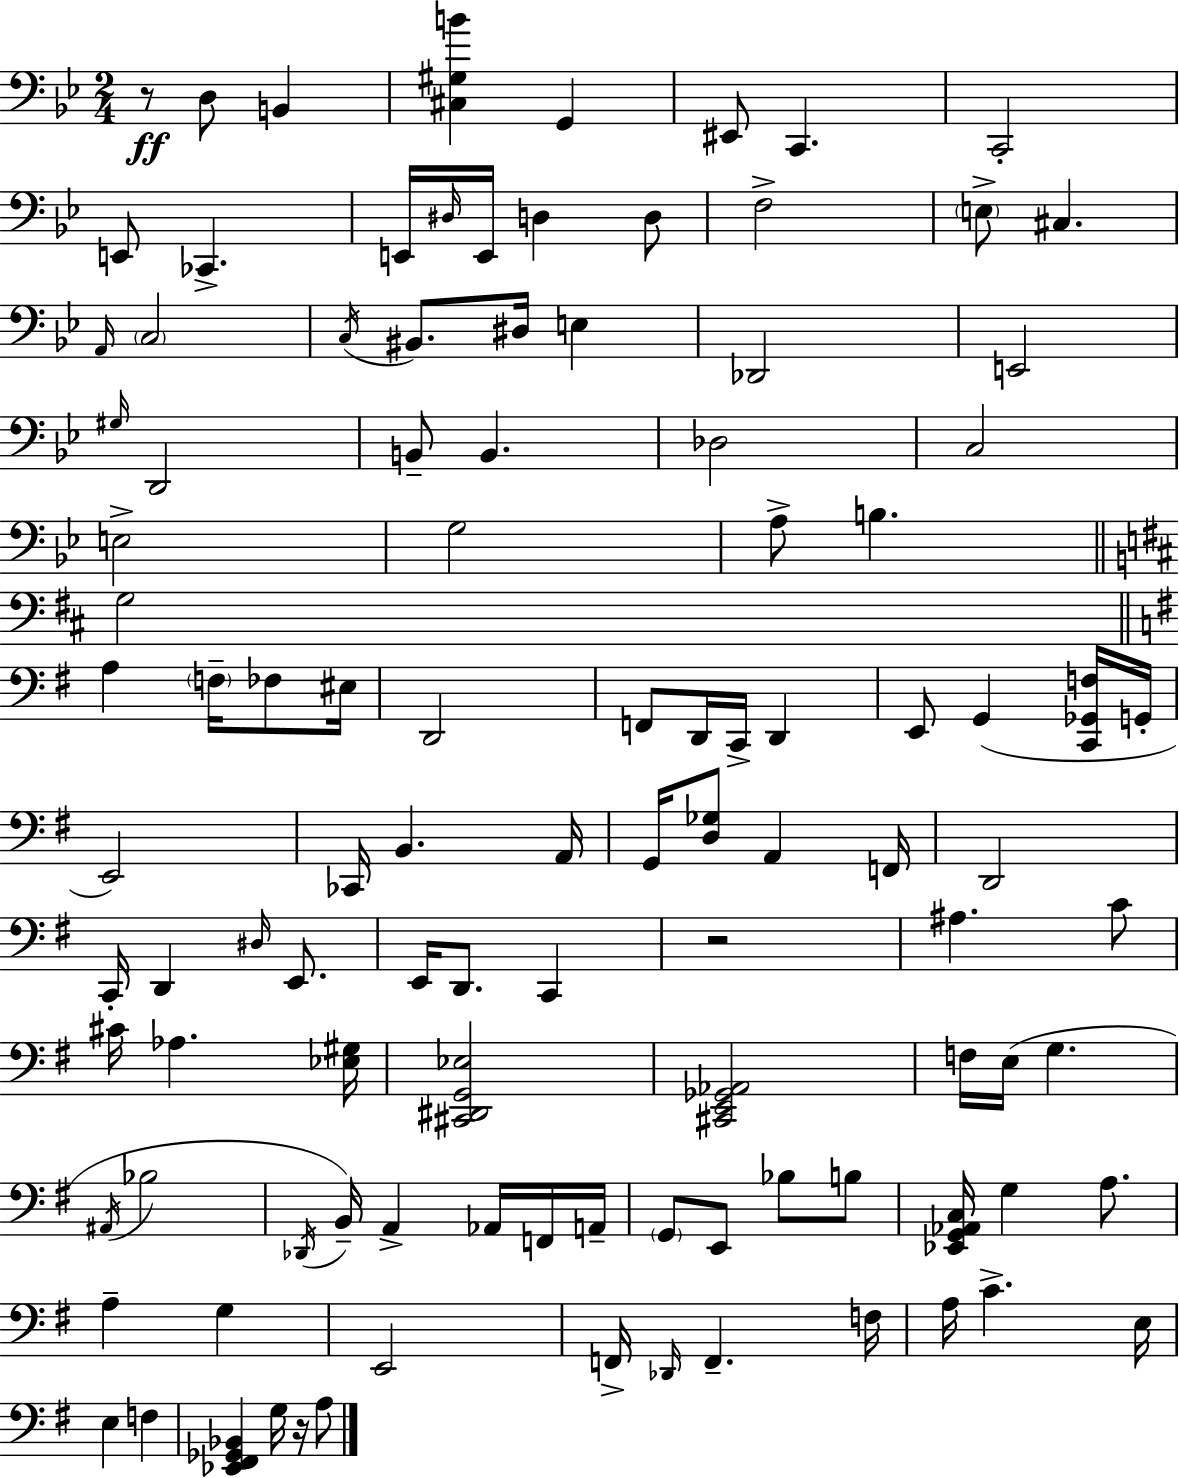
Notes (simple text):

R/e D3/e B2/q [C#3,G#3,B4]/q G2/q E#2/e C2/q. C2/h E2/e Cb2/q. E2/s {D#3/s} E2/s D3/q D3/e F3/h E3/e C#3/q. {A2/s} C3/h {C3/s} B#2/e. D#3/s E3/q Db2/h E2/h {G#3/s} D2/h B2/e B2/q. Db3/h C3/h E3/h G3/h A3/e B3/q. G3/h A3/q F3/s Fb3/e E#3/s D2/h F2/e D2/s C2/s D2/q E2/e G2/q [C2,Gb2,F3]/s G2/s E2/h Cb2/s B2/q. A2/s G2/s [D3,Gb3]/e A2/q F2/s D2/h C2/s D2/q {D#3/s} E2/e. E2/s D2/e. C2/q R/h A#3/q. C4/e C#4/s Ab3/q. [Eb3,G#3]/s [C#2,D#2,G2,Eb3]/h [C#2,E2,Gb2,Ab2]/h F3/s E3/s G3/q. {A#2/s} Bb3/h {Db2/s} B2/s A2/q Ab2/s F2/s A2/s G2/e E2/e Bb3/e B3/e [Eb2,G2,Ab2,C3]/s G3/q A3/e. A3/q G3/q E2/h F2/s {Db2/s} F2/q. F3/s A3/s C4/q. E3/s E3/q F3/q [Eb2,F#2,Gb2,Bb2]/q G3/s R/s A3/e